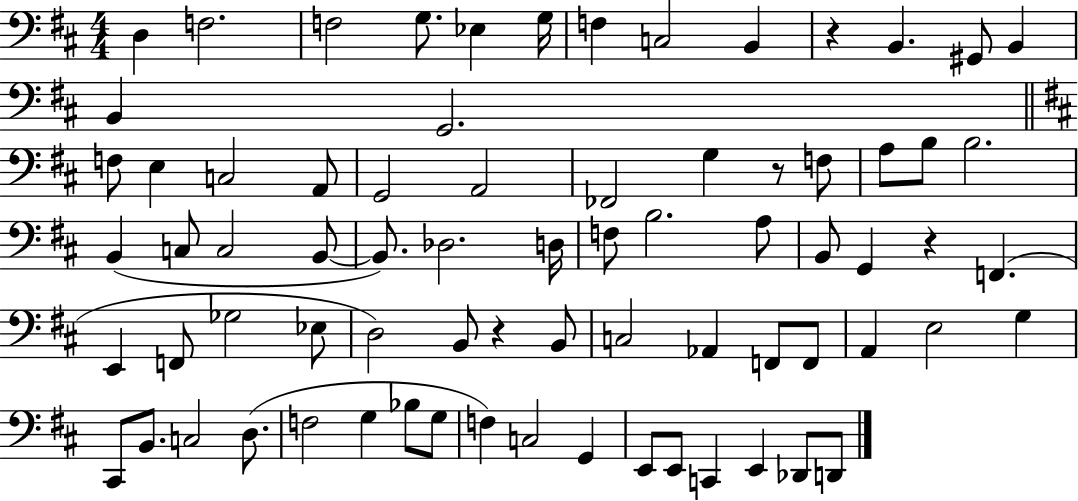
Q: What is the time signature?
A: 4/4